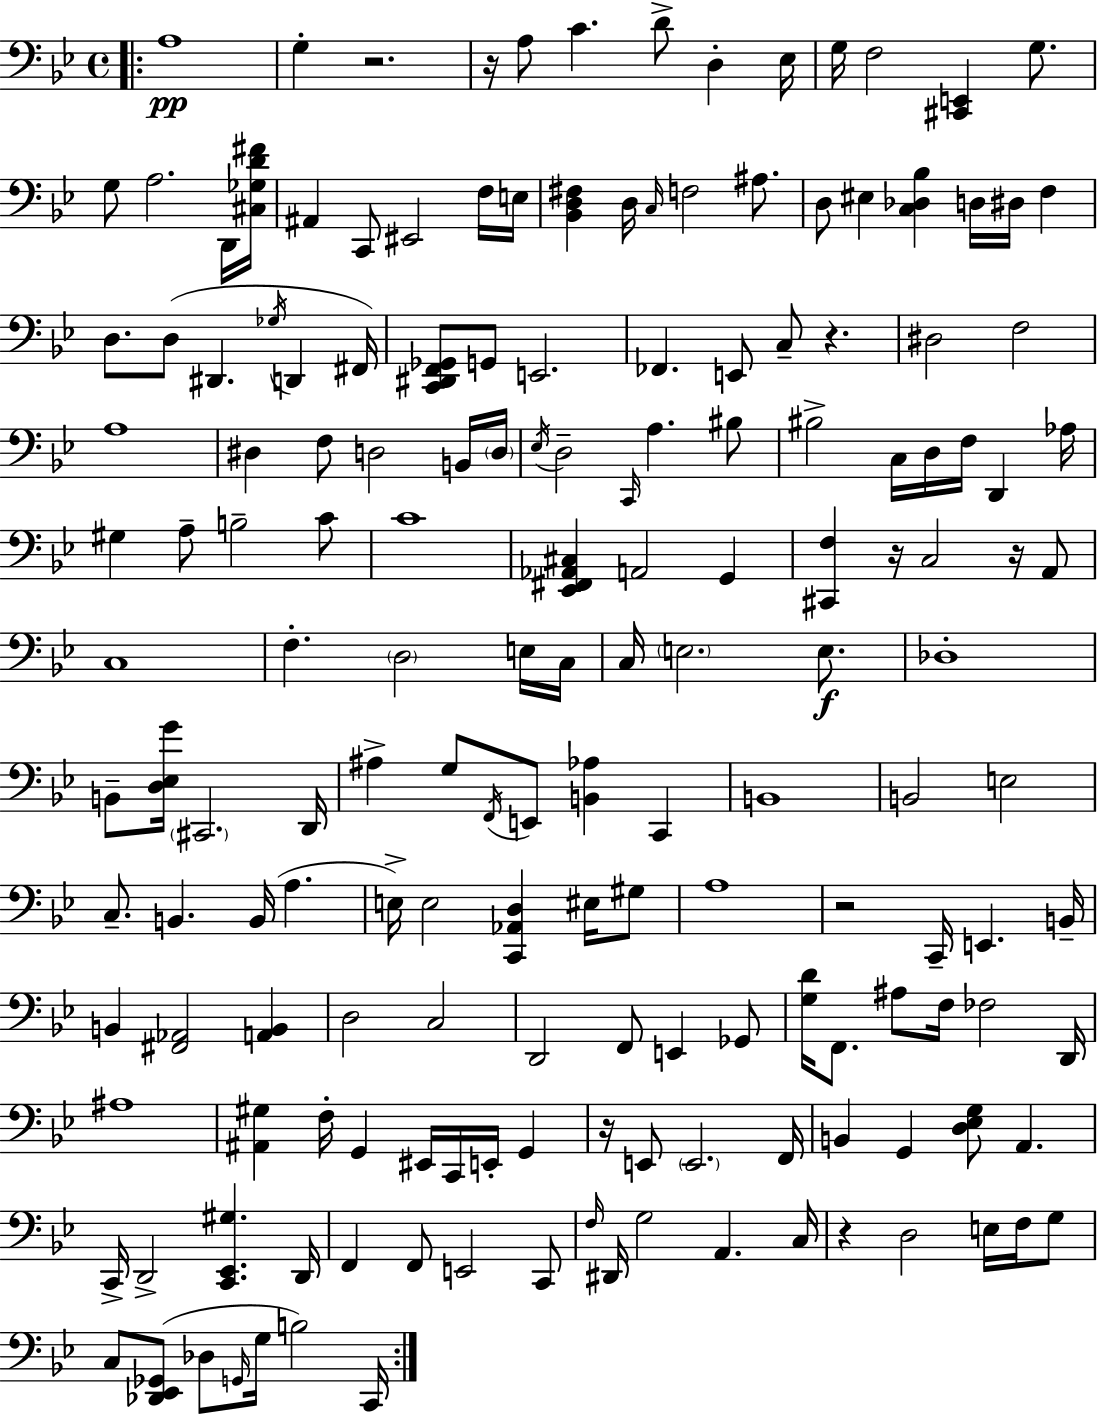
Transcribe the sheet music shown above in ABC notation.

X:1
T:
M:C
L:1/8
K:Gm clef=bass
|: !pp!A,8 | .G,2 z6 | z/2 A, C3 !accent!D .D,2 E,/2 | G,/2 F,4 [^C,,=E,,]2 G,3/2 |
G, A,6 D,,/2 [^C,_G,D^F]/2 | ^A,,2 C,, ^E,,4 F,/2 =E,/2 | [B,,D,^F,]2 D,/2 {C,/2} =F,4 ^A,3/2 | D, ^E,2 [C,_D,B,]2 =D,/2 ^D,/2 F,2 |
D,3/2 (D, ^D,,3 {/_G,/2} =D,,2 ^F,,/2) | [C,,^D,,F,,_G,,] =G,, =E,,6 | _F,,3 =E,, !tenuto!C, z3 | ^D,4 F,4 |
A,8 | ^D,2 F, =D,4 =B,,/2 =D,/2 | {/E,/2} !tenuto!D,4 {C,,/2} A,3 ^B, | !accent!^B,4 C,/2 D,/2 F,/2 D,,2 _A,/2 |
^G,2 !tenuto!A, !tenuto!=B,4 C | C8 | [E,,^F,,_A,,^C,]2 =A,,4 G,,2 | [^C,,F,]2 z/2 =C,4 z/2 A,, |
C,8 | .F,3 D,4 =E,/2 C,/2 | C,/2 =E,6 !f!=E,3/2 | ._D,8 |
!tenuto!=B,, [D,E,G]/2 ^C,,6 D,,/2 | !accent!^A,2 G, {/F,,/2} =E,, [=B,,_A,]2 C,,2 | =B,,8 | =B,,4 =E,4 |
!tenuto!C,3/2 =B,,3 (=B,,/2 A,3 | !accent!=E,/2) =E,4 [C,,_A,,D,]2 ^E,/2 ^G, | A,8 | z4 !tenuto!C,,/2 =E,,3 !tenuto!=B,,/2 |
=B,,2 [^F,,_A,,]4 [=A,,=B,,]2 | D,4 C,4 | D,,4 F,, =E,,2 _G,, | [G,D]/2 F,,3/2 ^A, F,/2 _F,4 D,,/2 |
^A,8 | [^A,,^G,]2 .F,/2 =G,,2 ^E,,/2 C,,/2 .=E,,/2 =G,,2 | z/2 =E,, =E,,6 F,,/2 | =B,,2 G,,2 [D,E,G,] A,,3 |
!accent!C,,/2 !accent!D,,4 [C,,E,,^G,]3 D,,/2 | F,,2 F,, =E,,4 C,, | {F,/2} ^D,,/2 G,4 A,,3 C,/2 | z2 D,4 =E,/2 F,/2 G, |
C, ([_D,,E,,_G,,] _D, {=G,,/2} =G,/2 =B,4) C,,/2 :|